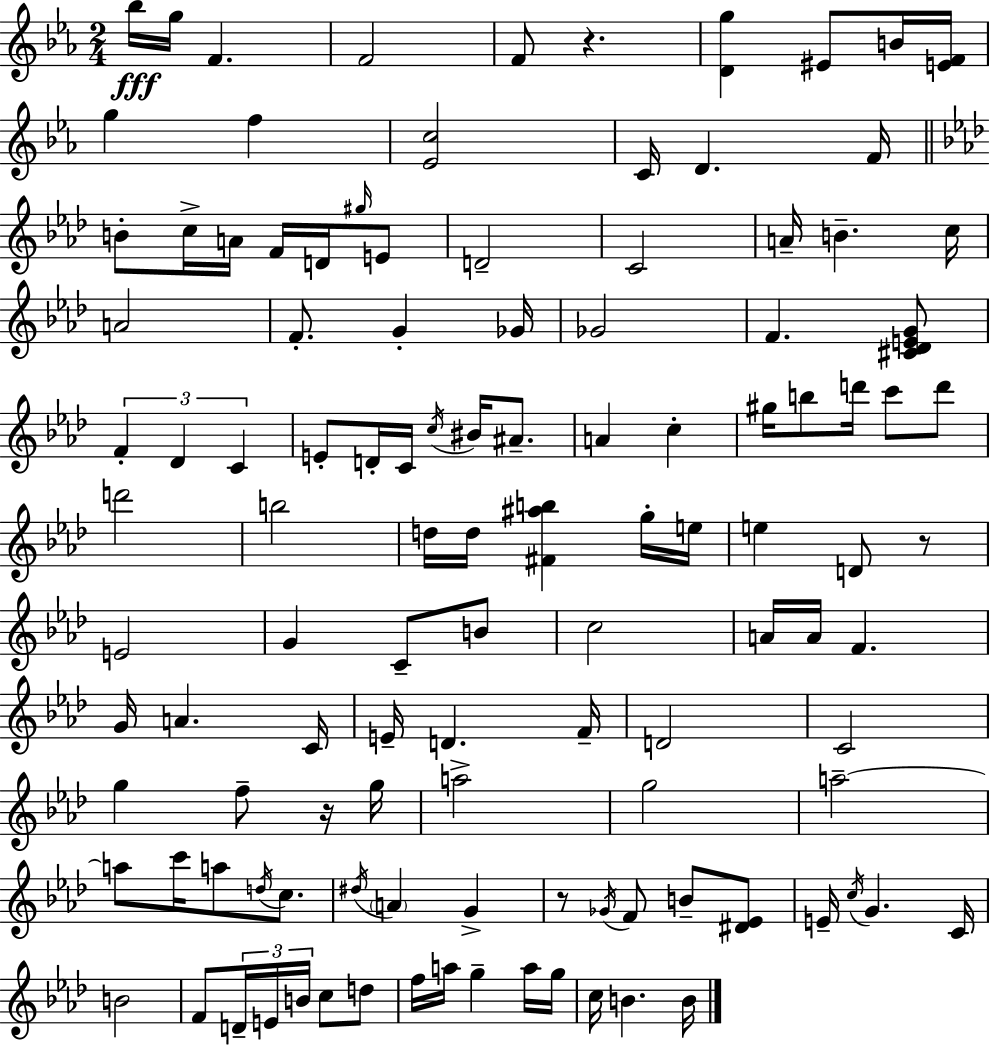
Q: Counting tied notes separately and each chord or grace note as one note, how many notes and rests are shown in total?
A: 116